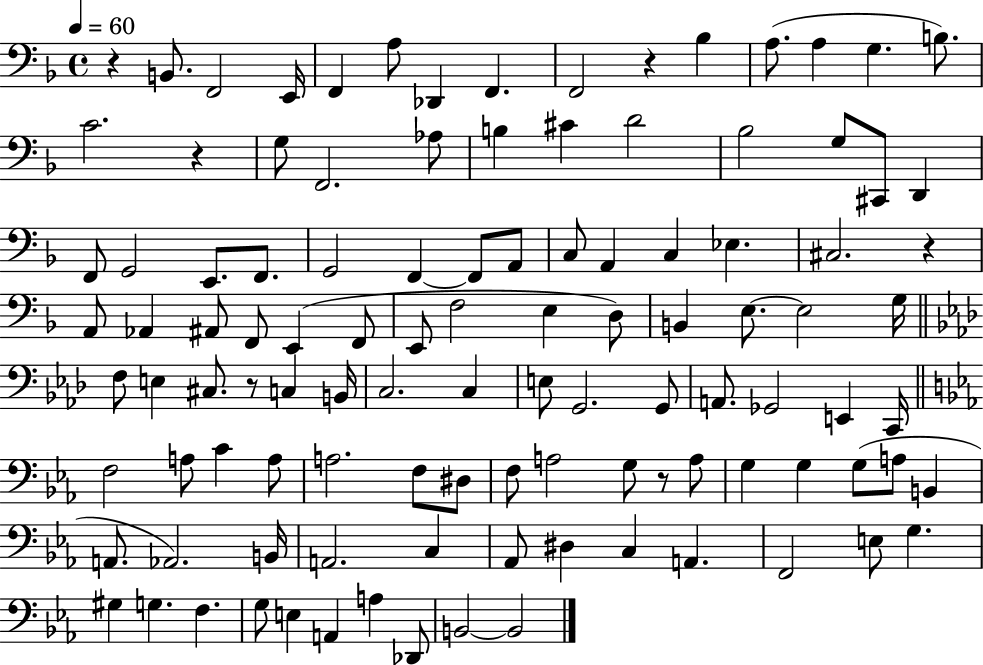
X:1
T:
M:C
L:1/8
Q:1/4=60
K:F clef=bass
z2 =B,,3/2 F,,4 E,,/2 | F,,2 A, _D,,2 F,,3 | F,,4 z2 B,2 | (A,3/2 A,2 G,3 =B,3/2) |
C6 z2 | G, F,,6 _A, | =B,2 ^C2 D4 | B,4 G, ^C,, D,,2 |
F,, G,,4 E,,3/2 F,,3/2 | G,,4 F,,2- F,, A,, | C, A,,2 C,2 _E,3 | ^C,6 z2 |
A,, _A,,2 ^A,, F,, (E,,2 F,, | E,, F,4 E,2 D,) | =B,,2 E,3/2- E,4 G,/2 ||
K:Ab clef=bass
F, =E,2 ^C,3/2 z =C,2 =B,,/2 | C,6 C,2 | =E, G,,6 G,, | =A,,3/2 _G,,4 =E,,2 C,,/2 ||
K:Eb clef=bass
F,4 =A, C2 =A, | =A,6 F, ^D, | F, =A,4 G, z =A, | G,2 G,2 (G, =A, =B,,2 |
=A,,3/2 _A,,6) =B,,/2 | =A,,6 C,2 | A,, ^D,2 C,2 =A,,3 | F,,4 =E, G,3 |
^G,2 =G,3 F,3 | G, =E,2 =A,,2 =A,2 _D,, | =B,,4- =B,,4 |]